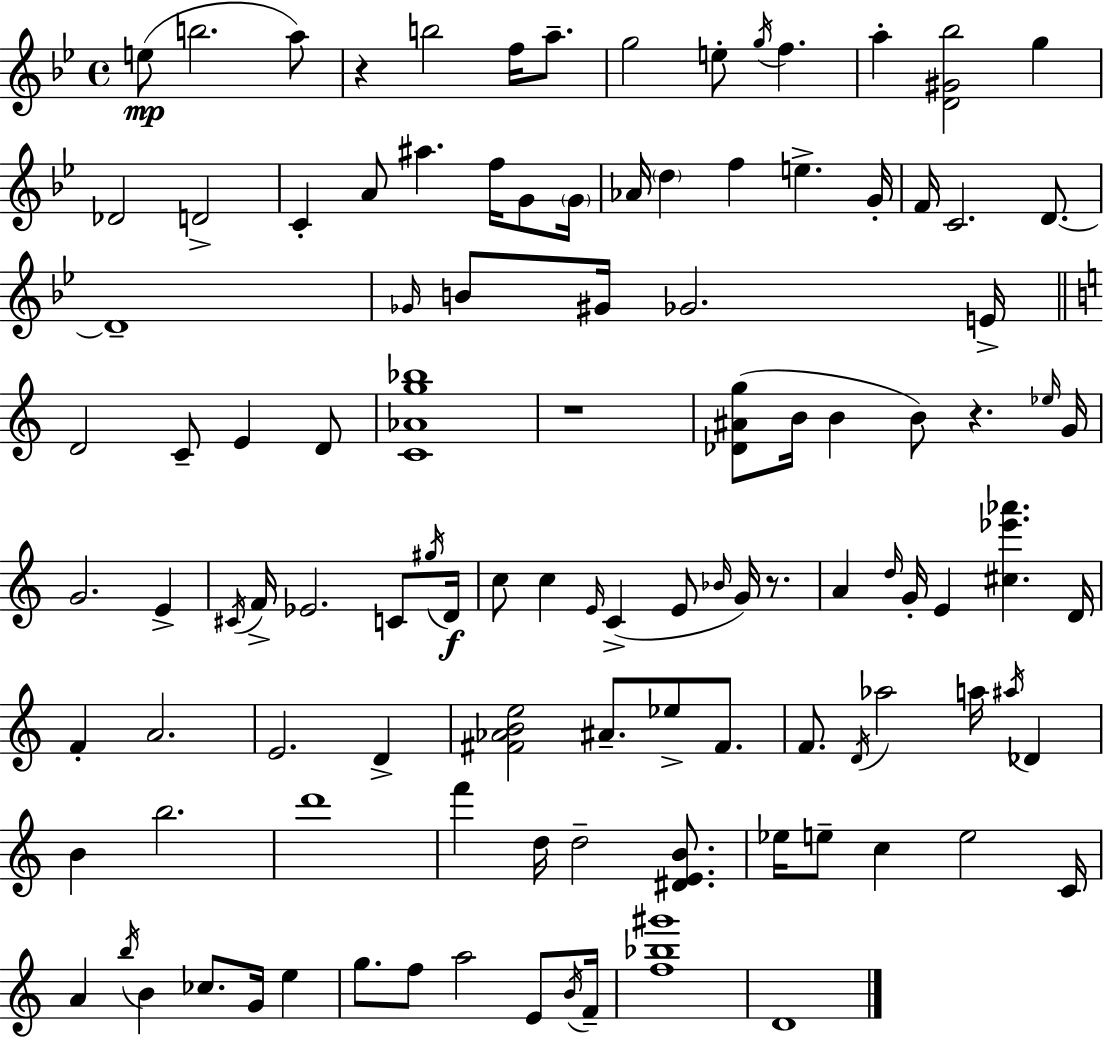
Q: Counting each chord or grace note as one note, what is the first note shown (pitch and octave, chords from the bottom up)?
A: E5